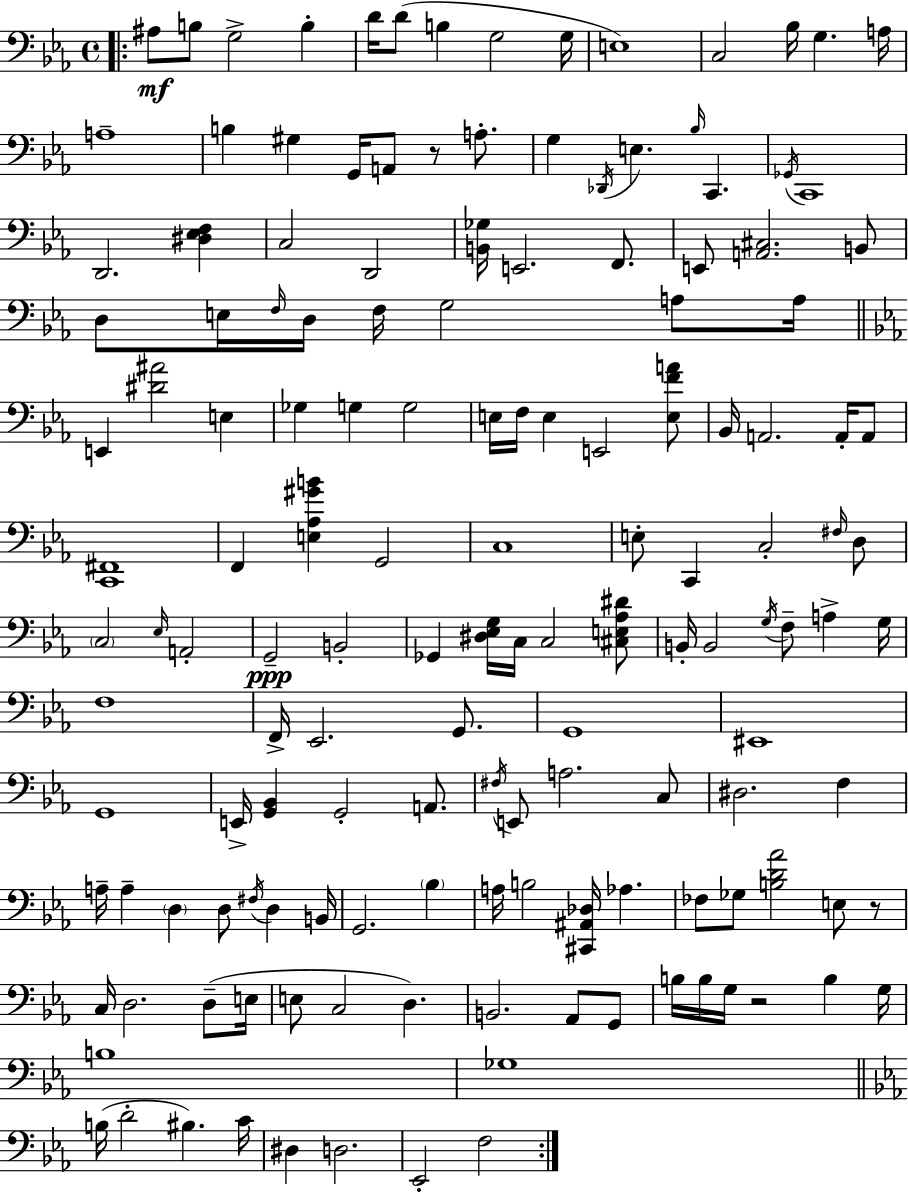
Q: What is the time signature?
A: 4/4